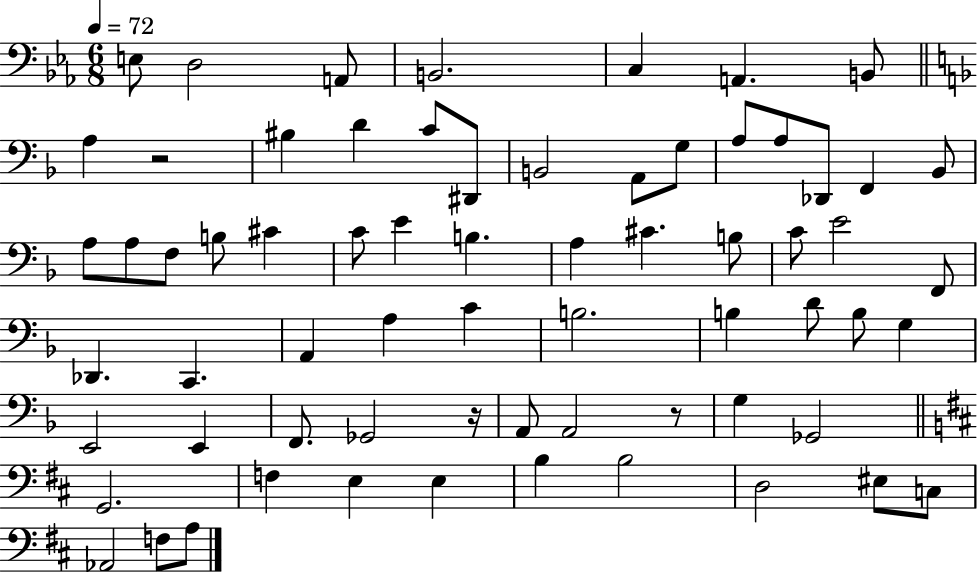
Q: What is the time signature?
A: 6/8